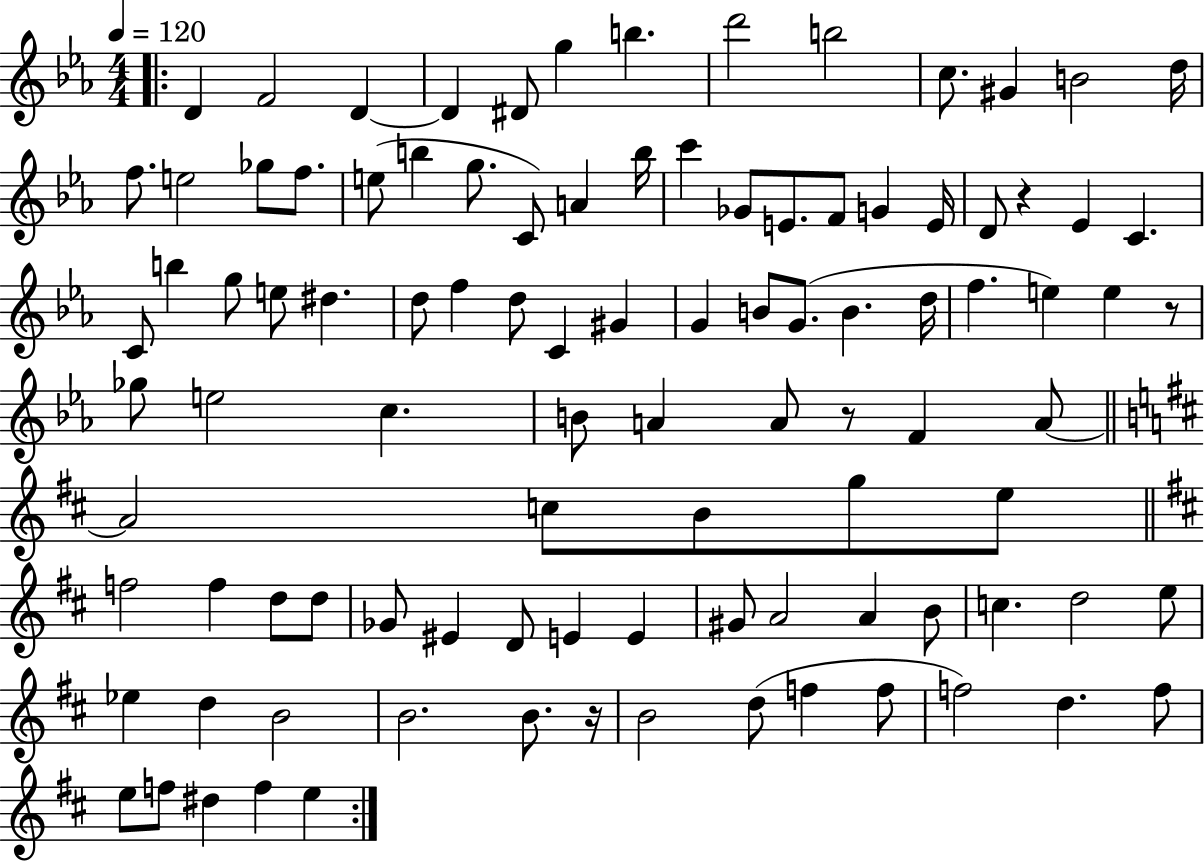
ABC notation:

X:1
T:
M:4/4
L:1/8
Q:1/4=120
K:Eb
|: D2 F4 D2- | D2 ^D g2 =b3 | d'4 =b4 | c3/2 ^G2 =B4 d/2 |
f3/2 =e4 _g f3/2 | (=e =b2 g3/2 C) =A2 =b/2 | c'2 _G =E3/2 F =G2 =E/2 | D z2 E2 C3 |
C =b2 g =e ^d3 | d f2 d C2 ^G2 | G2 =B (G3/2 =B3 d/2 | f3 =e2) =e2 z |
_g =e4 c3 | =B =A2 =A z F2 =A- ||
K:D
A4 =c B g e ||
K:D
=f4 =f2 d d | _G ^E2 D =E2 =E2 | ^G A4 A2 B | =c3 d4 e |
_e2 d2 B4 | B6 B3/2 z/2 | B4 (d =f2 =f | =f4) d3 =f |
e =f ^d2 =f2 e2 :|